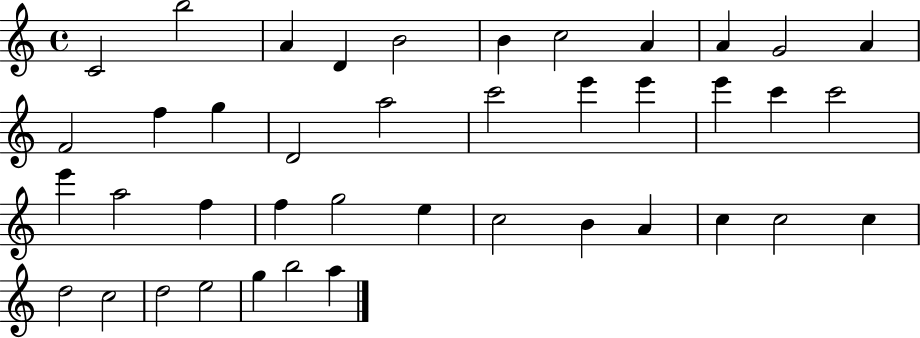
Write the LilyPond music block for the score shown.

{
  \clef treble
  \time 4/4
  \defaultTimeSignature
  \key c \major
  c'2 b''2 | a'4 d'4 b'2 | b'4 c''2 a'4 | a'4 g'2 a'4 | \break f'2 f''4 g''4 | d'2 a''2 | c'''2 e'''4 e'''4 | e'''4 c'''4 c'''2 | \break e'''4 a''2 f''4 | f''4 g''2 e''4 | c''2 b'4 a'4 | c''4 c''2 c''4 | \break d''2 c''2 | d''2 e''2 | g''4 b''2 a''4 | \bar "|."
}